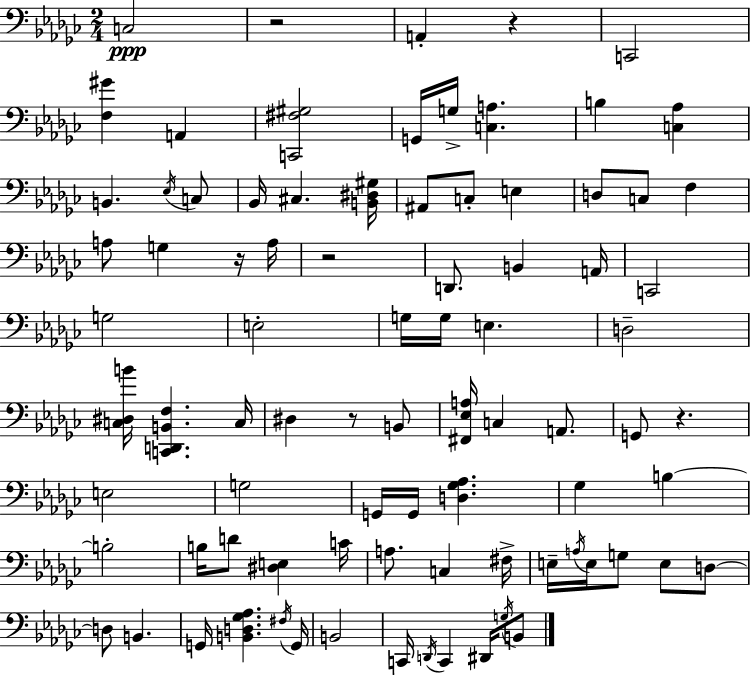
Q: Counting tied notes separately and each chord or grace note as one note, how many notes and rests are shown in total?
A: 85